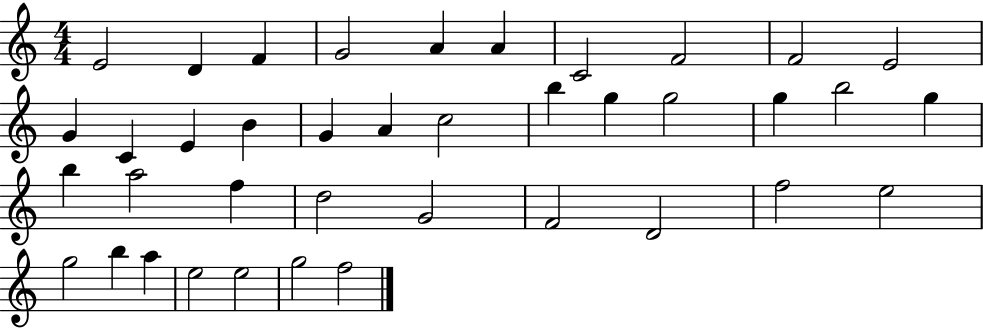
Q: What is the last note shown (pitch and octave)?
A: F5